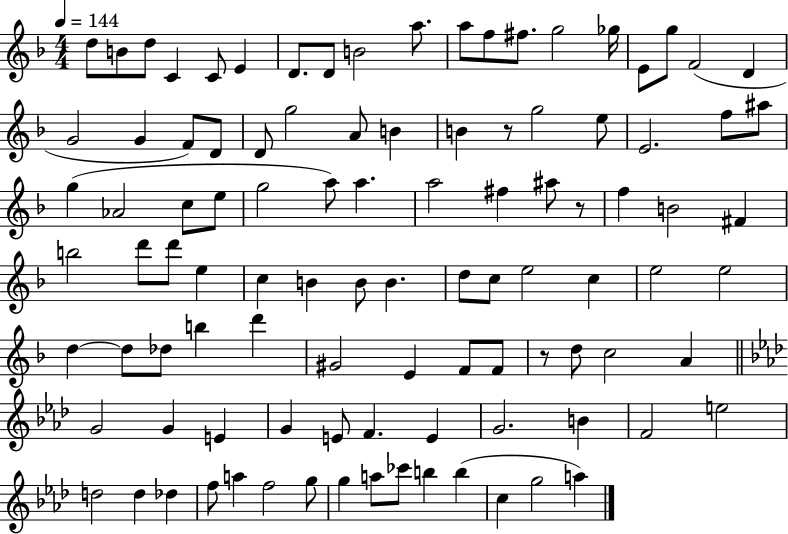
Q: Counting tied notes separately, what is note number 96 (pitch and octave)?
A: C5